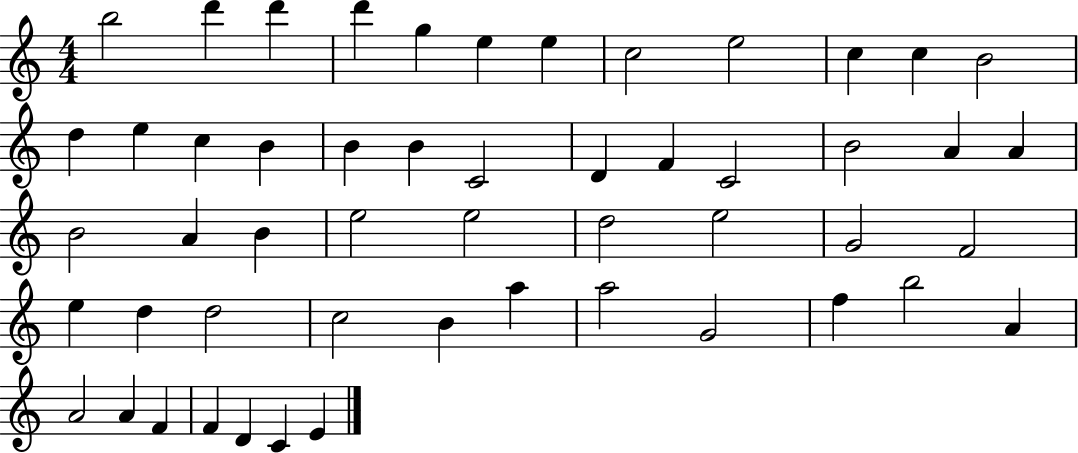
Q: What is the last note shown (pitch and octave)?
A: E4